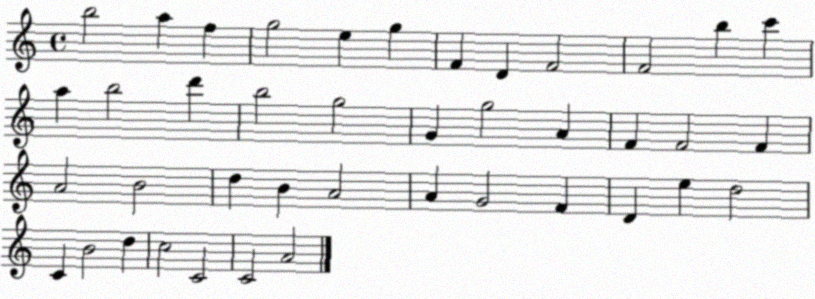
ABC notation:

X:1
T:
M:C
L:1/8
K:C
b4 a2 f2 | g4 e2 g2 | F2 D2 F4 | F4 b2 c'2 |
a2 b4 d'2 | b4 g4 | G2 g4 A2 | F2 F4 F2 |
A4 B4 | d2 B2 A4 | A2 G4 F2 | D2 e2 d4 |
C2 B4 d2 | c4 C4 | C4 A4 |]